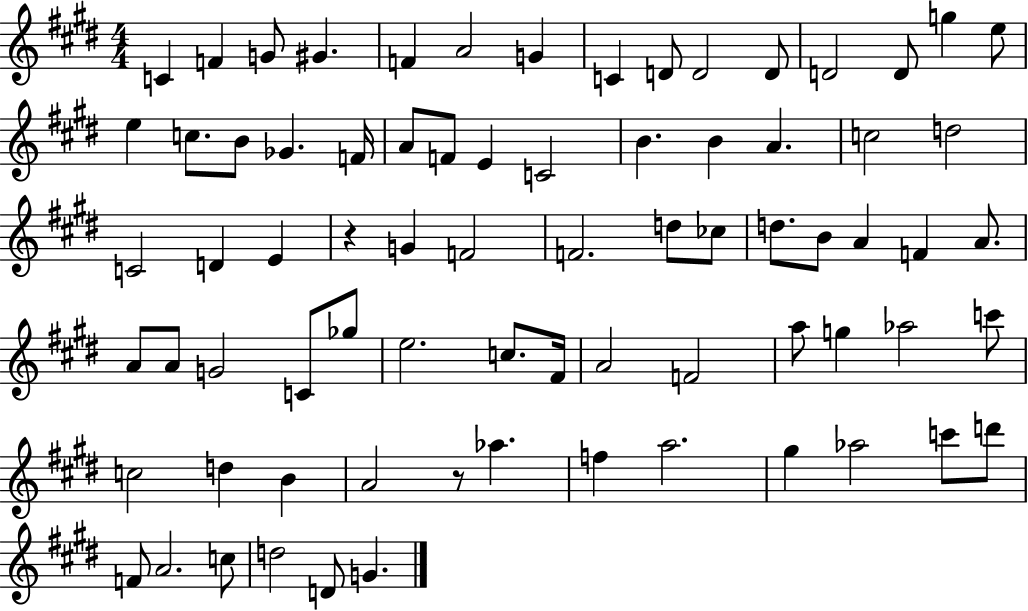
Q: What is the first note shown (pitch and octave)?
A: C4